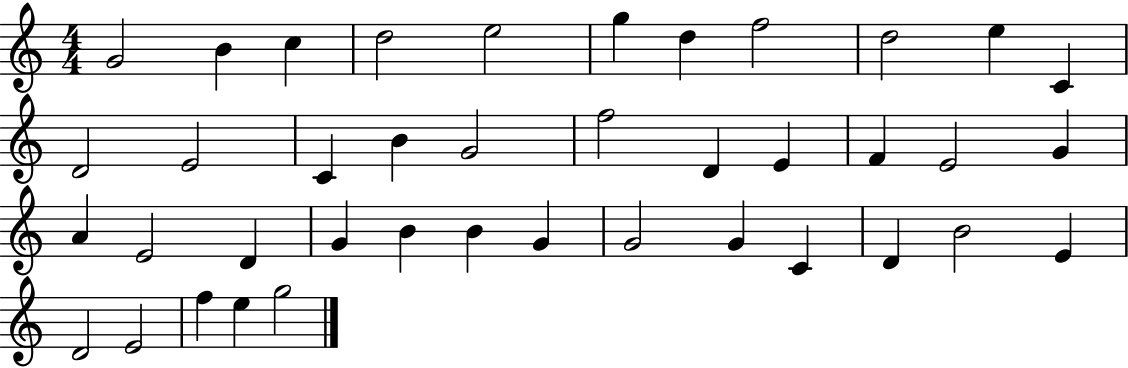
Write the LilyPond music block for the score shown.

{
  \clef treble
  \numericTimeSignature
  \time 4/4
  \key c \major
  g'2 b'4 c''4 | d''2 e''2 | g''4 d''4 f''2 | d''2 e''4 c'4 | \break d'2 e'2 | c'4 b'4 g'2 | f''2 d'4 e'4 | f'4 e'2 g'4 | \break a'4 e'2 d'4 | g'4 b'4 b'4 g'4 | g'2 g'4 c'4 | d'4 b'2 e'4 | \break d'2 e'2 | f''4 e''4 g''2 | \bar "|."
}